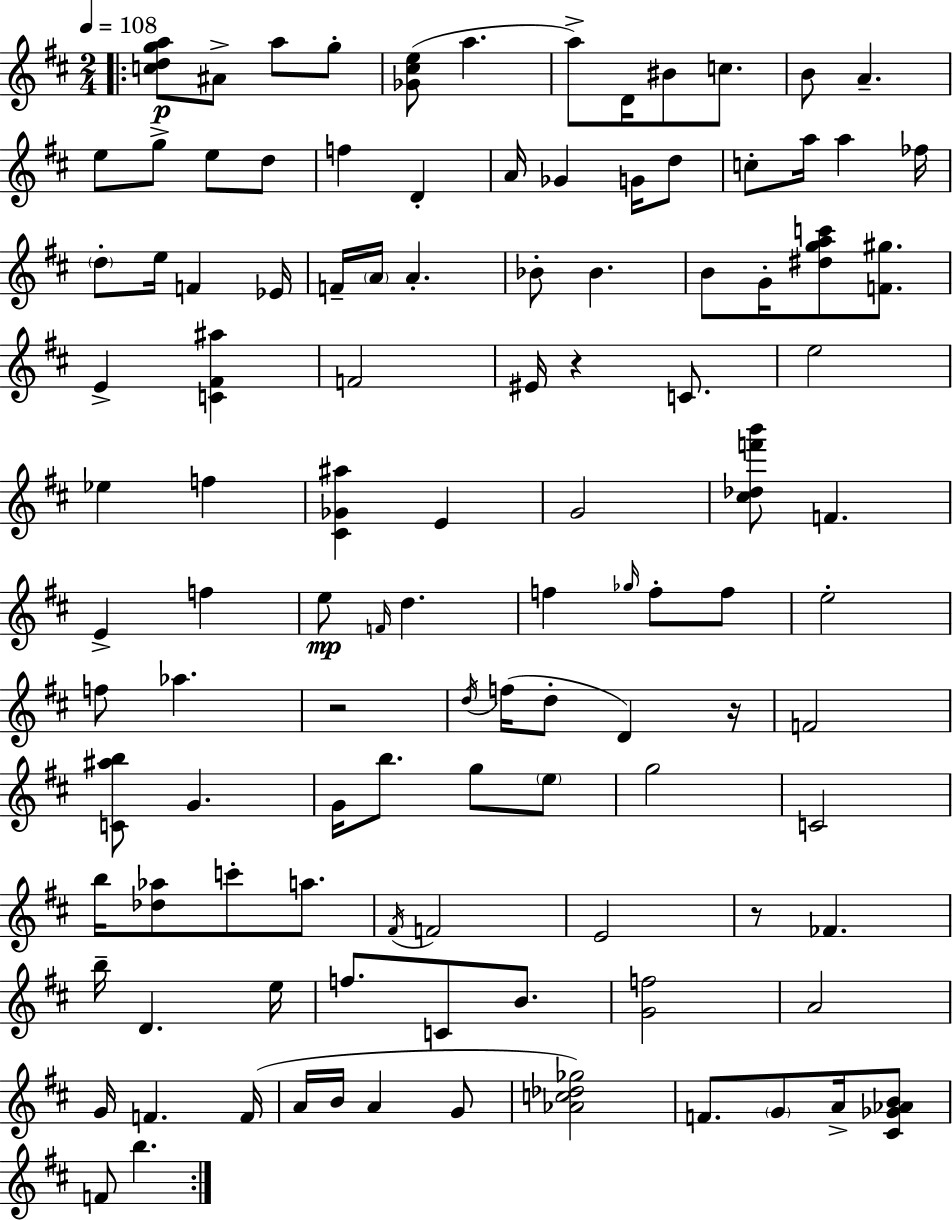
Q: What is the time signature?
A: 2/4